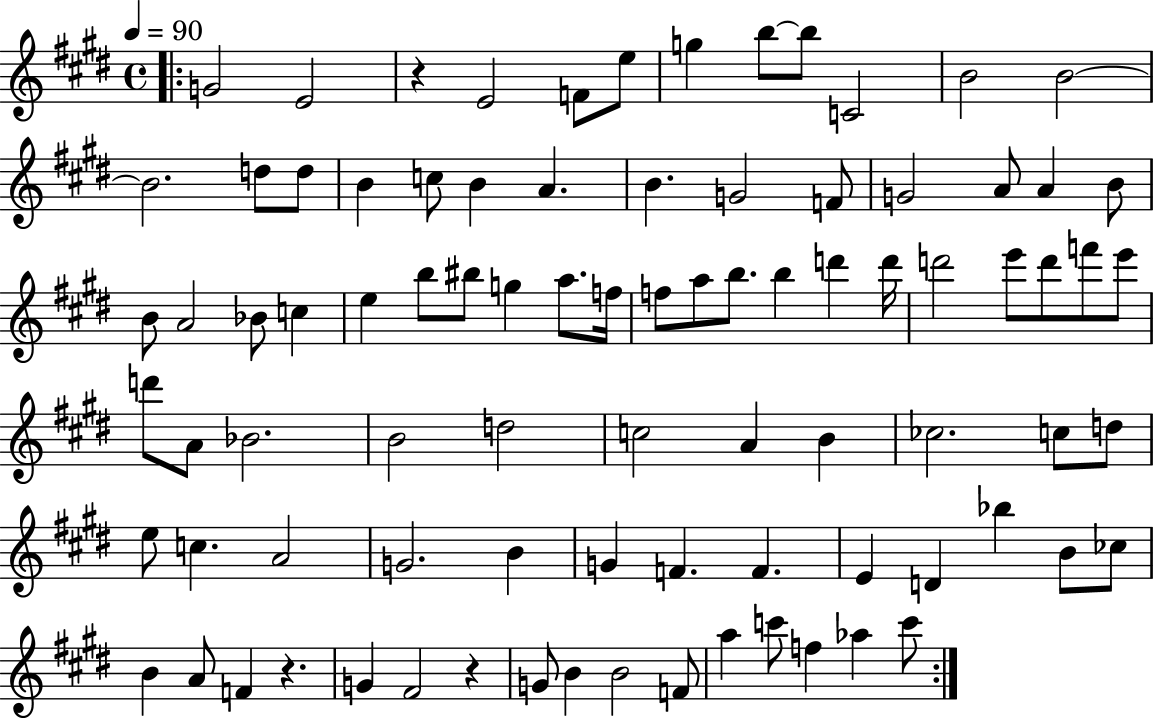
G4/h E4/h R/q E4/h F4/e E5/e G5/q B5/e B5/e C4/h B4/h B4/h B4/h. D5/e D5/e B4/q C5/e B4/q A4/q. B4/q. G4/h F4/e G4/h A4/e A4/q B4/e B4/e A4/h Bb4/e C5/q E5/q B5/e B#5/e G5/q A5/e. F5/s F5/e A5/e B5/e. B5/q D6/q D6/s D6/h E6/e D6/e F6/e E6/e D6/e A4/e Bb4/h. B4/h D5/h C5/h A4/q B4/q Cb5/h. C5/e D5/e E5/e C5/q. A4/h G4/h. B4/q G4/q F4/q. F4/q. E4/q D4/q Bb5/q B4/e Cb5/e B4/q A4/e F4/q R/q. G4/q F#4/h R/q G4/e B4/q B4/h F4/e A5/q C6/e F5/q Ab5/q C6/e